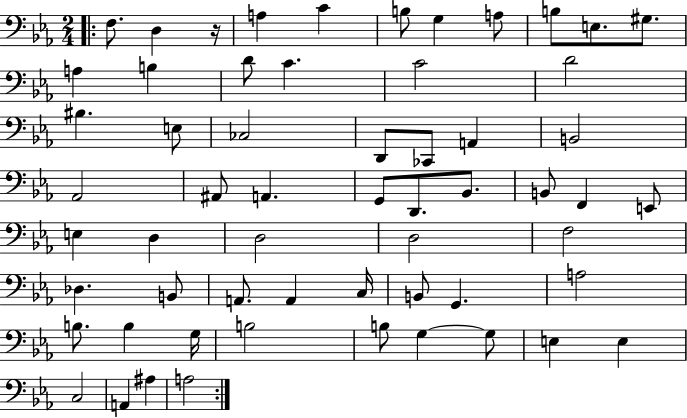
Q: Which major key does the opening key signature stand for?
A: Eb major